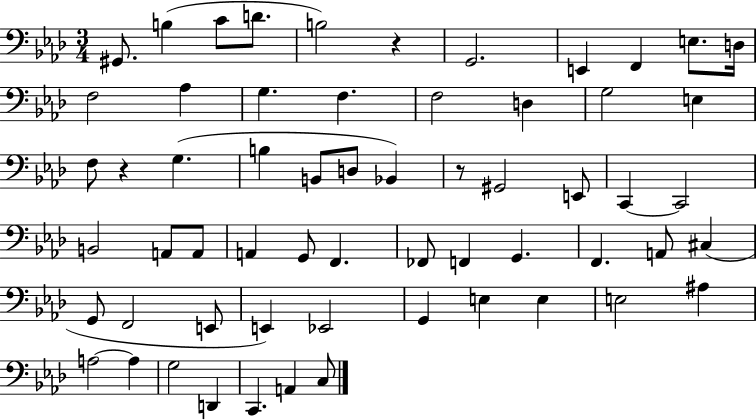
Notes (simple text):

G#2/e. B3/q C4/e D4/e. B3/h R/q G2/h. E2/q F2/q E3/e. D3/s F3/h Ab3/q G3/q. F3/q. F3/h D3/q G3/h E3/q F3/e R/q G3/q. B3/q B2/e D3/e Bb2/q R/e G#2/h E2/e C2/q C2/h B2/h A2/e A2/e A2/q G2/e F2/q. Fb2/e F2/q G2/q. F2/q. A2/e C#3/q G2/e F2/h E2/e E2/q Eb2/h G2/q E3/q E3/q E3/h A#3/q A3/h A3/q G3/h D2/q C2/q. A2/q C3/e